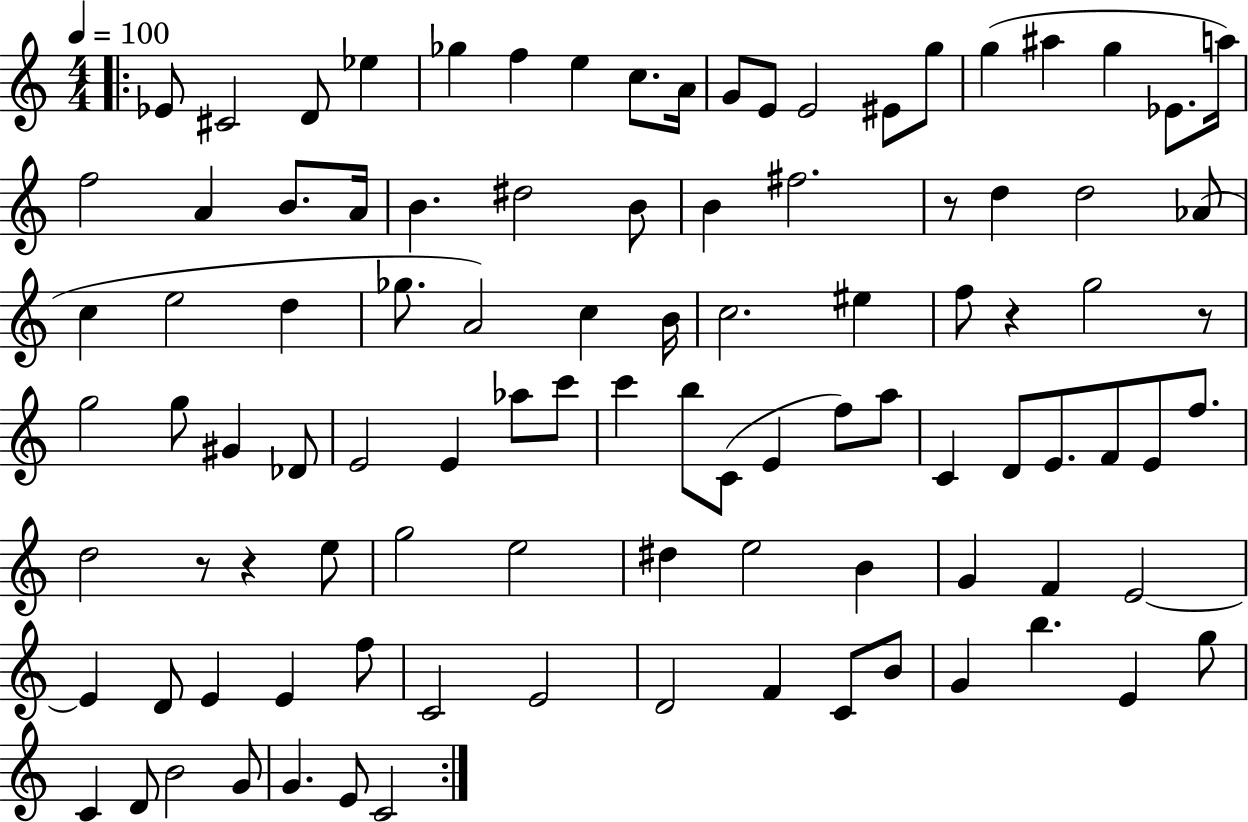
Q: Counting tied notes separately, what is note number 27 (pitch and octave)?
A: B4